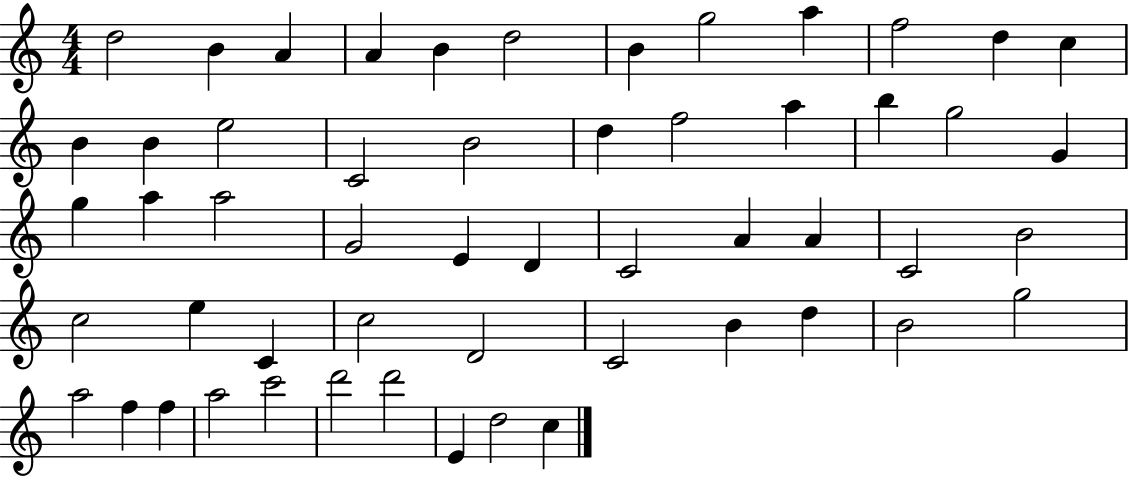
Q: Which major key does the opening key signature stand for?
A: C major